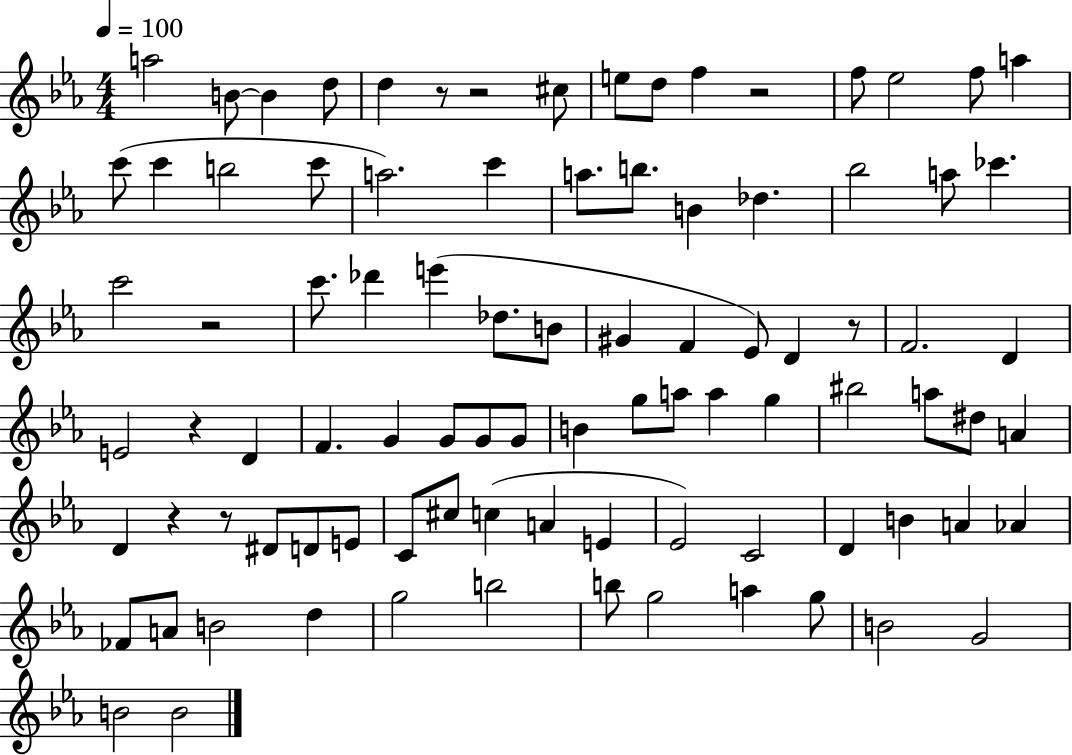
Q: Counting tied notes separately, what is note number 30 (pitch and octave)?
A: E6